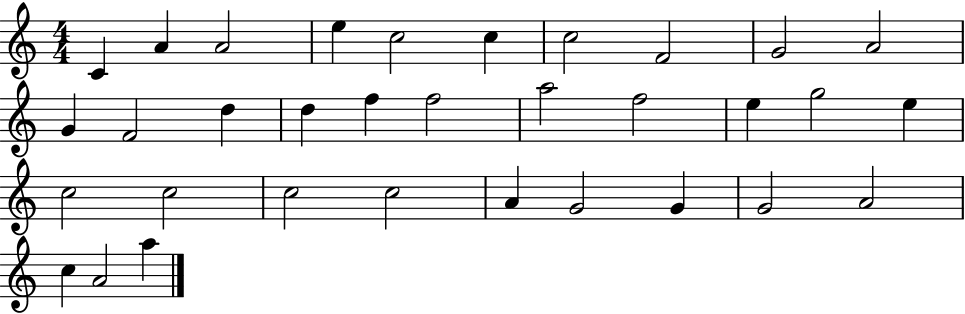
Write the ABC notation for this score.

X:1
T:
M:4/4
L:1/8
K:C
C2 A2 A4 | e2 c4 c2 | c4 F4 | G4 A4 |
G2 F4 d2 | d2 f2 f4 | a4 f4 | e2 g4 e2 |
c4 c4 | c4 c4 | A2 G4 G2 | G4 A4 |
c2 A4 a2 |]